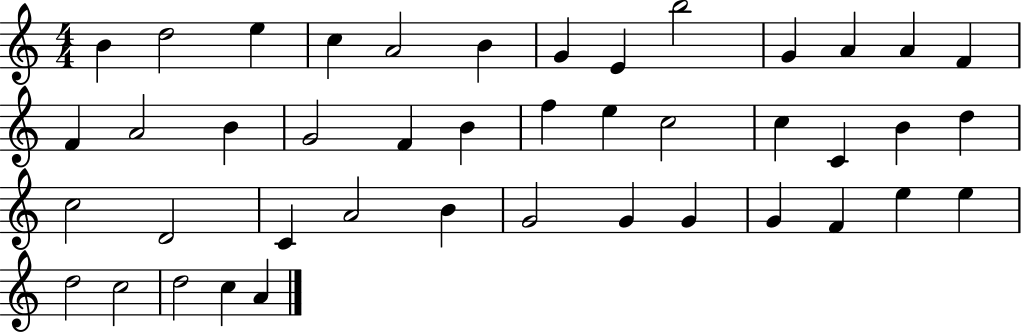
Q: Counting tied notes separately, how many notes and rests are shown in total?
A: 43